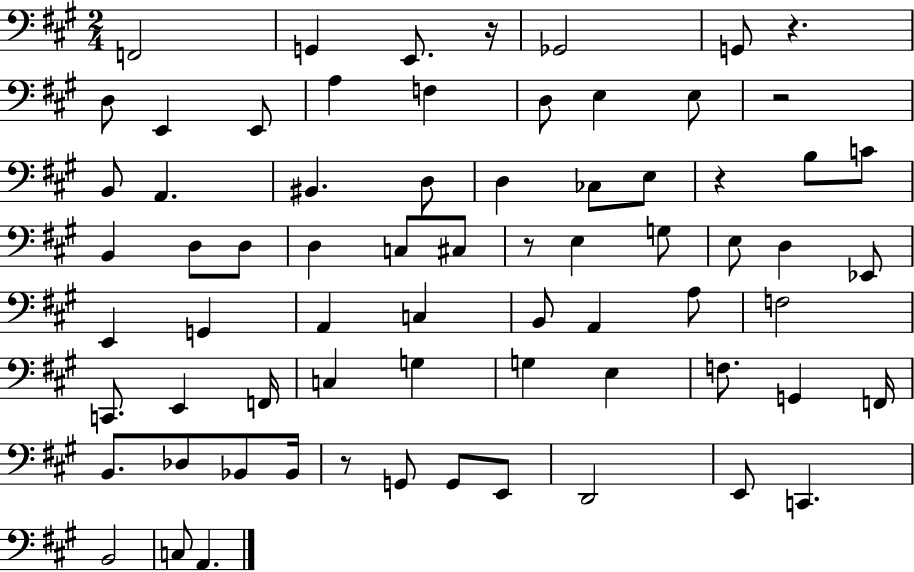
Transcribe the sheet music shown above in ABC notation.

X:1
T:
M:2/4
L:1/8
K:A clef=bass
=F,,4 | =G,,2 E,,3/2 z/2 | _G,,4 | =G,, z3 |
D, E,,2 E,, | A,2 =F,2 | D, E,2 E, | z4 |
B,, A,,3 | ^B,,3 D, | D,2 _C, E, | z2 B, =C |
B,,2 D, D, | D,2 =C, ^C, | z E,2 =G, | E, D,2 _E,, |
E,,2 =G,,2 | A,,2 =C,2 | B,, A,,2 A, | =F,4 |
=C,,3/2 E,,2 =F,,/2 | =C,2 =G,2 | =G,2 E,2 | =F,3/2 =G,,2 =F,,/2 |
B,,3/2 _D, _B,, _B,,/2 | z =G,, =G,, E,, | D,,4 | E,, =C,,3 |
B,,4 | =C, A,,3 |]